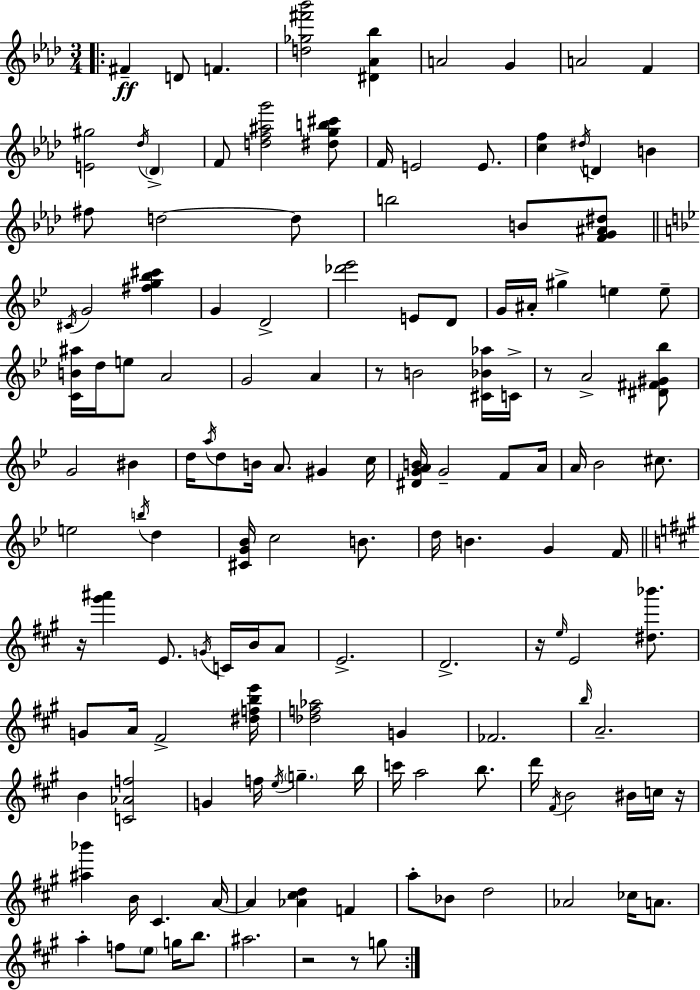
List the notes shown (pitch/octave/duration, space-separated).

F#4/q D4/e F4/q. [D5,Gb5,F#6,Bb6]/h [D#4,Ab4,Bb5]/q A4/h G4/q A4/h F4/q [E4,G#5]/h {Db5/s} Db4/q F4/e [D5,F5,A#5,G6]/h [D#5,G5,B5,C#6]/e F4/s E4/h E4/e. [C5,F5]/q {D#5/s} D4/q B4/q F#5/e D5/h D5/e B5/h B4/e [F4,G4,A#4,D#5]/e {C#4/s} G4/h [F#5,G5,Bb5,C#6]/q G4/q D4/h [Db6,Eb6]/h E4/e D4/e G4/s A#4/s G#5/q E5/q E5/e [C4,B4,A#5]/s D5/s E5/e A4/h G4/h A4/q R/e B4/h [C#4,Bb4,Ab5]/s C4/s R/e A4/h [D#4,F#4,G#4,Bb5]/e G4/h B#4/q D5/s {A5/s} D5/e B4/s A4/e. G#4/q C5/s [D#4,G4,A4,B4]/s G4/h F4/e A4/s A4/s Bb4/h C#5/e. E5/h {B5/s} D5/q [C#4,G4,Bb4]/s C5/h B4/e. D5/s B4/q. G4/q F4/s R/s [G#6,A#6]/q E4/e. {G4/s} C4/s B4/s A4/e E4/h. D4/h. R/s {E5/s} E4/h [D#5,Bb6]/e. G4/e A4/s F#4/h [D#5,F5,B5,E6]/s [Db5,F5,Ab5]/h G4/q Fb4/h. {B5/s} A4/h. B4/q [C4,Ab4,F5]/h G4/q F5/s {E5/s} G5/q. B5/s C6/s A5/h B5/e. D6/s {F#4/s} B4/h B#4/s C5/s R/s [A#5,Bb6]/q B4/s C#4/q. A4/s A4/q [Ab4,C#5,D5]/q F4/q A5/e Bb4/e D5/h Ab4/h Cb5/s A4/e. A5/q F5/e E5/e G5/s B5/e. A#5/h. R/h R/e G5/e